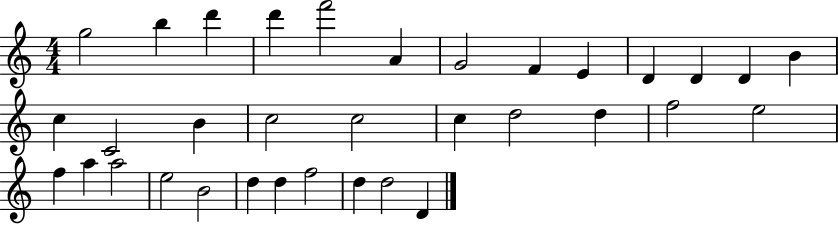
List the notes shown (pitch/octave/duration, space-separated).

G5/h B5/q D6/q D6/q F6/h A4/q G4/h F4/q E4/q D4/q D4/q D4/q B4/q C5/q C4/h B4/q C5/h C5/h C5/q D5/h D5/q F5/h E5/h F5/q A5/q A5/h E5/h B4/h D5/q D5/q F5/h D5/q D5/h D4/q